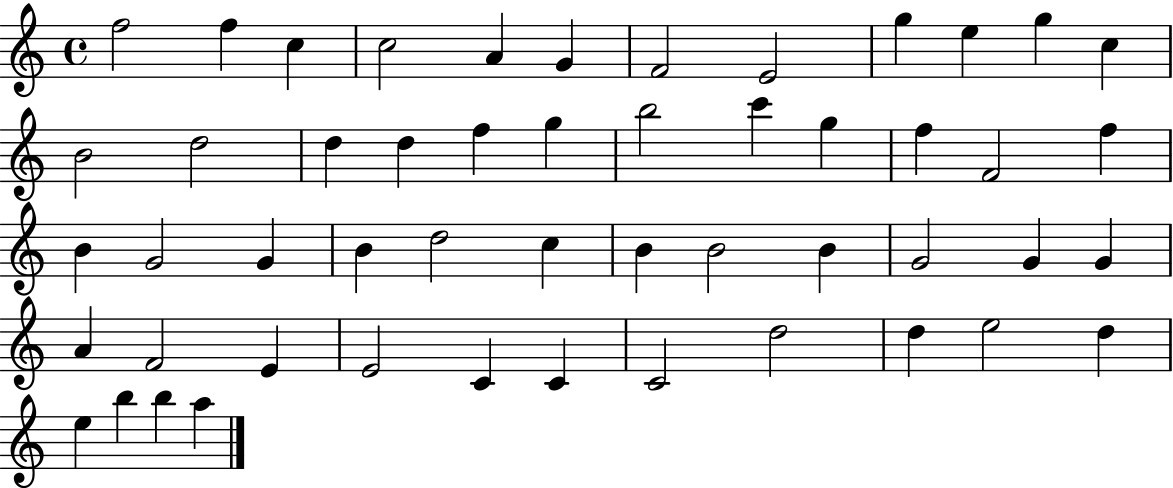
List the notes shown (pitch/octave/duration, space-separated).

F5/h F5/q C5/q C5/h A4/q G4/q F4/h E4/h G5/q E5/q G5/q C5/q B4/h D5/h D5/q D5/q F5/q G5/q B5/h C6/q G5/q F5/q F4/h F5/q B4/q G4/h G4/q B4/q D5/h C5/q B4/q B4/h B4/q G4/h G4/q G4/q A4/q F4/h E4/q E4/h C4/q C4/q C4/h D5/h D5/q E5/h D5/q E5/q B5/q B5/q A5/q